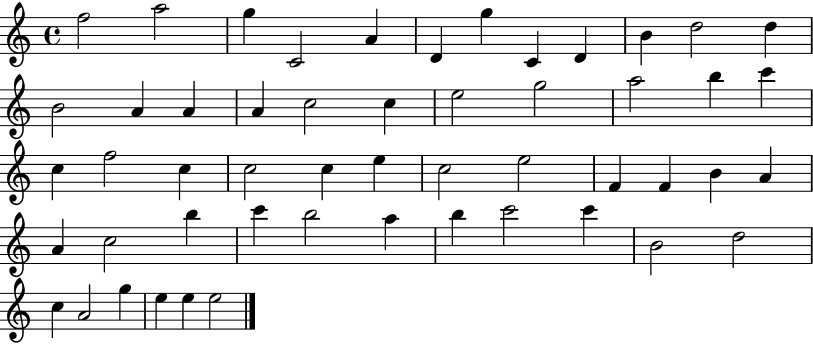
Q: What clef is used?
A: treble